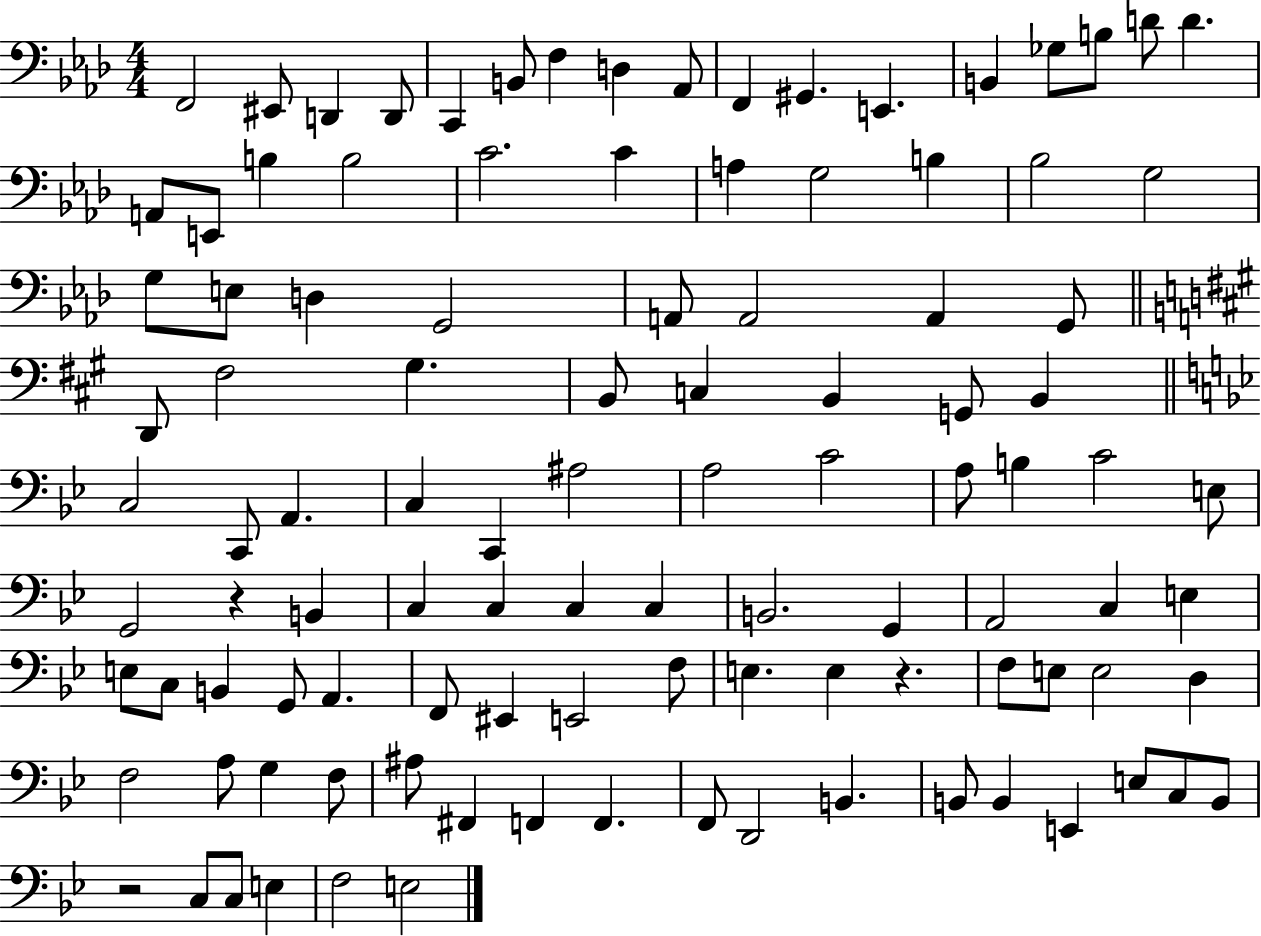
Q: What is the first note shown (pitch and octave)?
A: F2